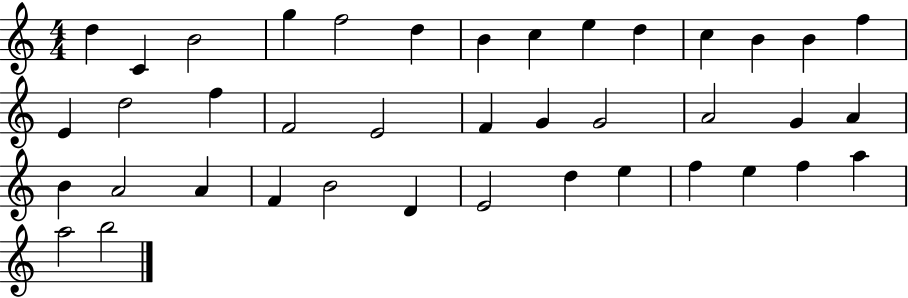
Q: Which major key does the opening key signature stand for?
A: C major